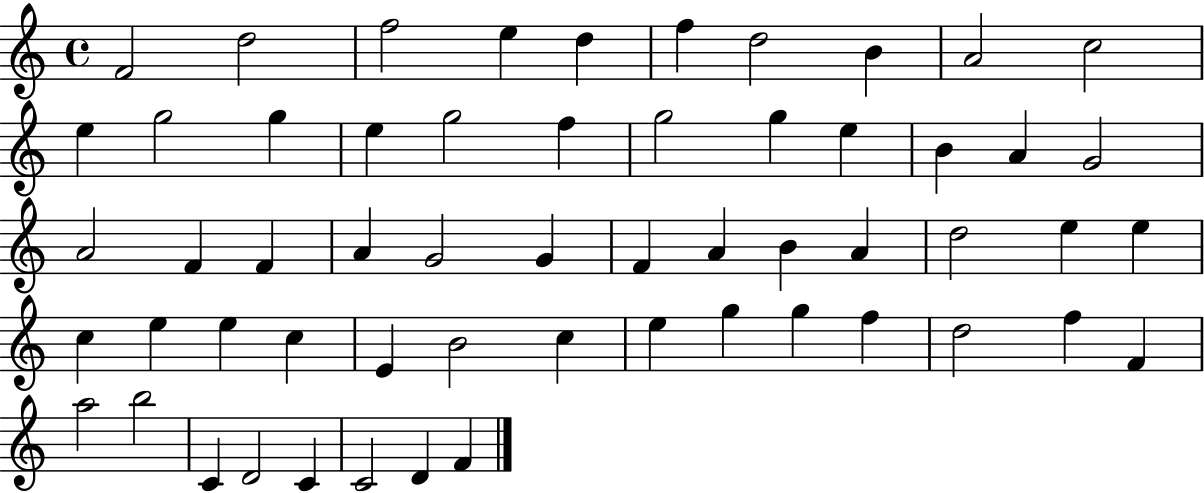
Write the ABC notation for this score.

X:1
T:
M:C
L:1/8
K:C
F4 d4 | f4 e2 d2 | f2 d4 B2 | A4 c4 |
e2 g4 g2 | e2 g4 f2 | g4 g2 e2 | B2 A2 G4 |
A4 F2 F2 | A2 G4 G2 | F2 A2 B2 A2 | d4 e2 e2 |
c2 e2 e2 c2 | E2 B4 c2 | e2 g2 g2 f2 | d4 f2 F2 |
a4 b4 | C2 D4 C2 | C4 D2 F2 |]